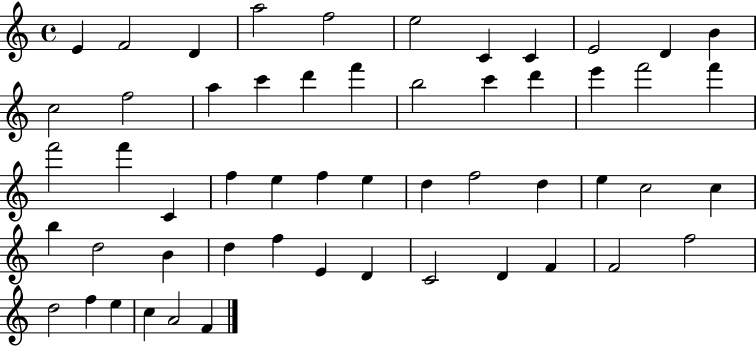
{
  \clef treble
  \time 4/4
  \defaultTimeSignature
  \key c \major
  e'4 f'2 d'4 | a''2 f''2 | e''2 c'4 c'4 | e'2 d'4 b'4 | \break c''2 f''2 | a''4 c'''4 d'''4 f'''4 | b''2 c'''4 d'''4 | e'''4 f'''2 f'''4 | \break f'''2 f'''4 c'4 | f''4 e''4 f''4 e''4 | d''4 f''2 d''4 | e''4 c''2 c''4 | \break b''4 d''2 b'4 | d''4 f''4 e'4 d'4 | c'2 d'4 f'4 | f'2 f''2 | \break d''2 f''4 e''4 | c''4 a'2 f'4 | \bar "|."
}